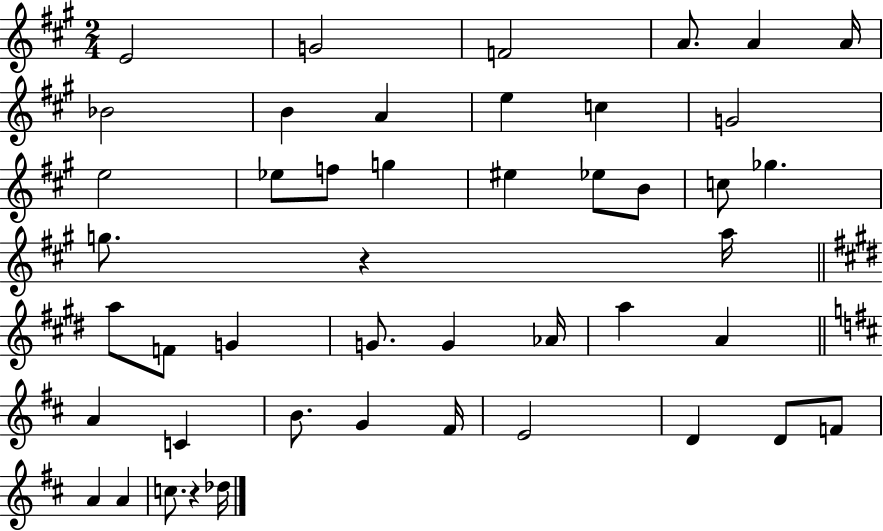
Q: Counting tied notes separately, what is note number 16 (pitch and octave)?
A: G5